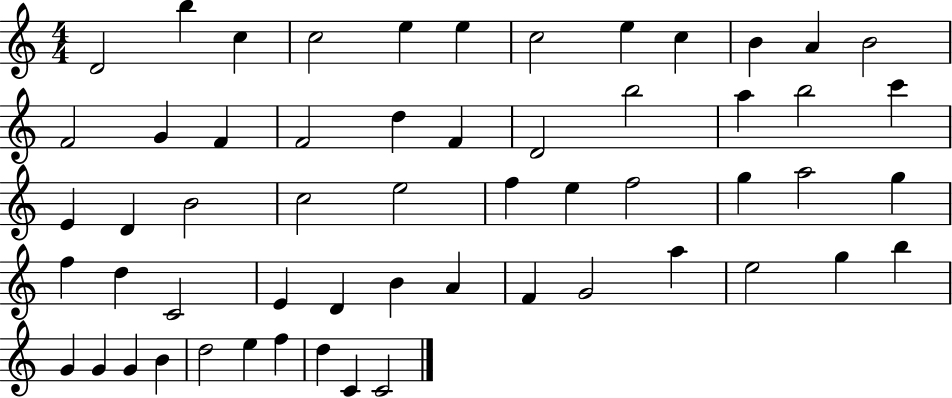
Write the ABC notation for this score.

X:1
T:
M:4/4
L:1/8
K:C
D4 b2 c2 | c4 e2 e2 | c4 e2 c2 | B2 A2 B4 |
F4 G2 F2 | F4 d2 F2 | D4 b4 | a2 b4 c'2 |
E2 D2 B4 | c4 e4 | f2 e2 f4 | g2 a4 g2 |
f2 d2 C4 | E2 D2 B2 A2 | F2 G4 a2 | e4 g2 b2 |
G2 G2 G2 B2 | d4 e2 f2 | d2 C2 C4 |]